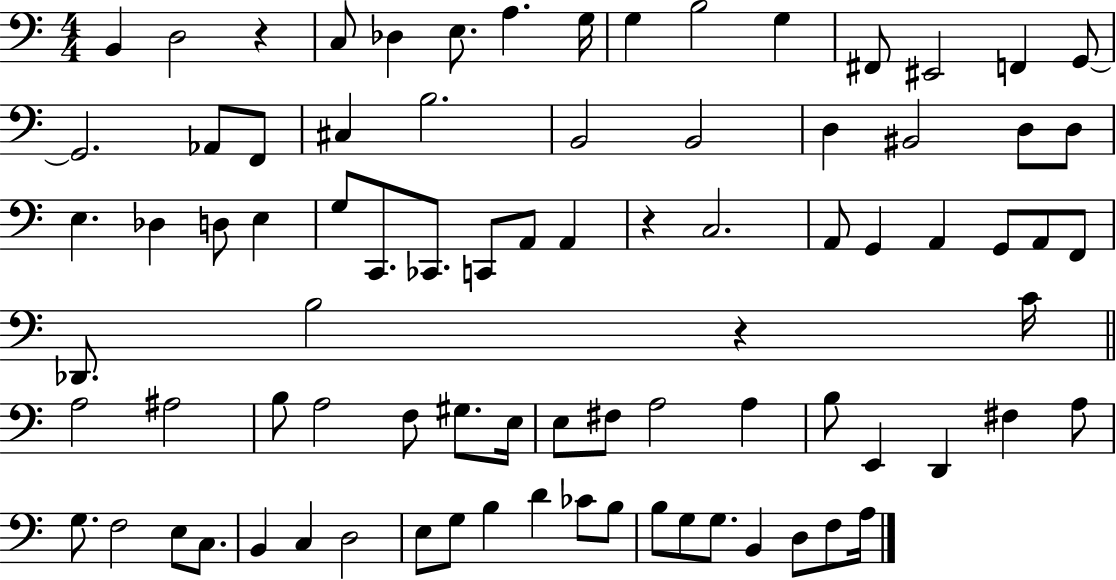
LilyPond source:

{
  \clef bass
  \numericTimeSignature
  \time 4/4
  \key c \major
  b,4 d2 r4 | c8 des4 e8. a4. g16 | g4 b2 g4 | fis,8 eis,2 f,4 g,8~ | \break g,2. aes,8 f,8 | cis4 b2. | b,2 b,2 | d4 bis,2 d8 d8 | \break e4. des4 d8 e4 | g8 c,8. ces,8. c,8 a,8 a,4 | r4 c2. | a,8 g,4 a,4 g,8 a,8 f,8 | \break des,8. b2 r4 c'16 | \bar "||" \break \key c \major a2 ais2 | b8 a2 f8 gis8. e16 | e8 fis8 a2 a4 | b8 e,4 d,4 fis4 a8 | \break g8. f2 e8 c8. | b,4 c4 d2 | e8 g8 b4 d'4 ces'8 b8 | b8 g8 g8. b,4 d8 f8 a16 | \break \bar "|."
}